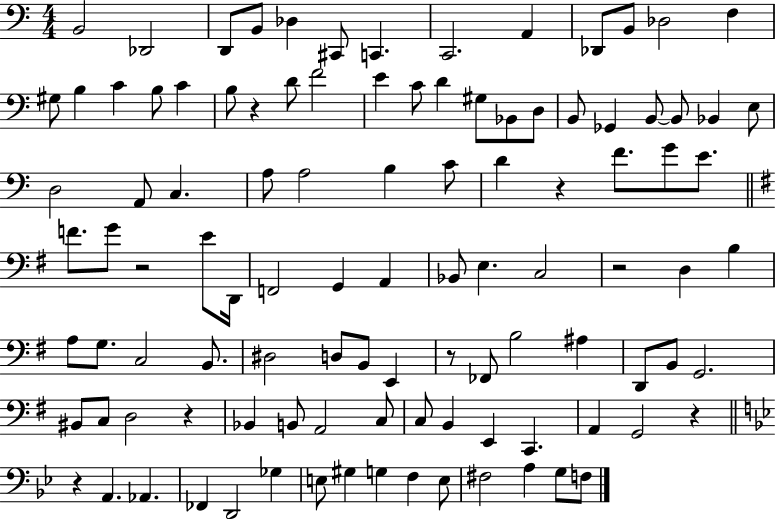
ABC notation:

X:1
T:
M:4/4
L:1/8
K:C clef=bass
B,,4 _D,,4 | D,, B,, _D,2 ^C,, =C,,3 | C,,6 A,,2 | _D,, B,, _D,4 F,2 |
^G, B,2 C2 B, C2 | B, z2 D F4 | E2 C D2 ^G, _B,, D, | B,, _G,,2 B,,- B,, _B,,2 E, |
D,4 A,, C,3 | A, A,4 B,2 C | D2 z2 F3/2 G E3/2 ||
K:Em clef=bass
=F3/2 G z4 E D,,/2 | =F,,4 G,,2 A,,2 | _B,, E,3 C,4 | z4 D,2 B,2 |
A, G,3/2 C,4 B,,3/2 | ^D,4 =D, B,, E,,2 | z _F,, B,4 ^A,2 | D,, B,, G,,6 |
^B,, C, D,4 z2 | _B,,2 =B,, A,,4 C, | C, B,,2 E,,2 C,,3 | A,,2 G,,4 z2 ||
K:Bb clef=bass
z2 A,,3 _A,,3 | _F,,2 D,,4 _G,2 | =E, ^G,2 =G,2 F,2 =E, | ^F,4 A,2 G, =F, |]